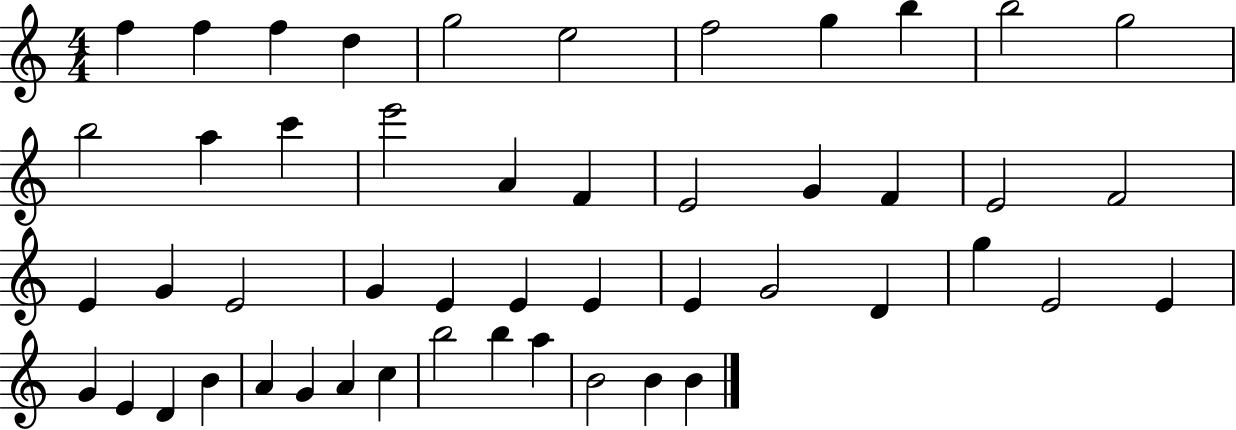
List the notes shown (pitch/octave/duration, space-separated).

F5/q F5/q F5/q D5/q G5/h E5/h F5/h G5/q B5/q B5/h G5/h B5/h A5/q C6/q E6/h A4/q F4/q E4/h G4/q F4/q E4/h F4/h E4/q G4/q E4/h G4/q E4/q E4/q E4/q E4/q G4/h D4/q G5/q E4/h E4/q G4/q E4/q D4/q B4/q A4/q G4/q A4/q C5/q B5/h B5/q A5/q B4/h B4/q B4/q